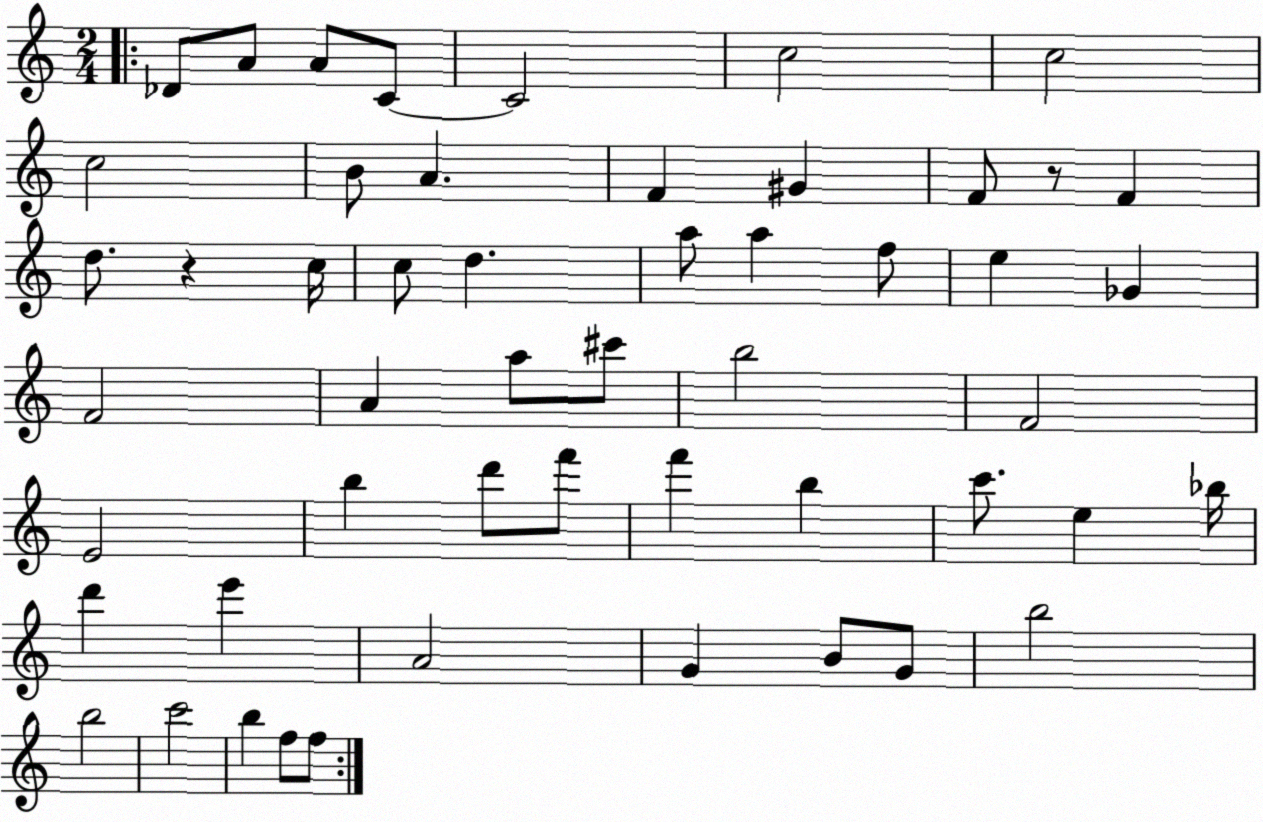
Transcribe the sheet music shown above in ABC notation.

X:1
T:
M:2/4
L:1/8
K:C
|: _D A A C- | C4 | c4 | c4 |
c4 | B A3 | F2 ^G2 | F z F2 |
d3/2 z2 c/2 | c d3 | a a2 f | e2 _G2 |
F4 | A2 a ^c' | b4 | F4 |
E4 | b2 d' f' | f'2 b2 | c'3/2 e2 _b/2 |
d'2 e'2 | A4 | G2 B G | b4 |
b4 | c'4 | b2 f f :|